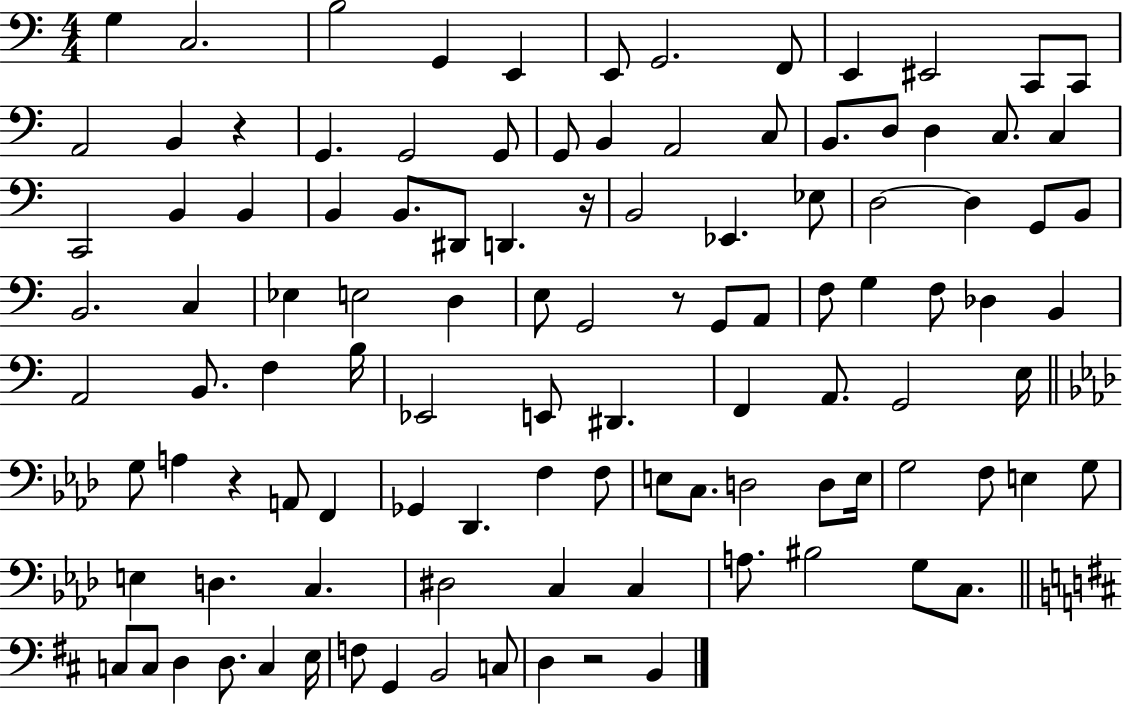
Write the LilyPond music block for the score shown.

{
  \clef bass
  \numericTimeSignature
  \time 4/4
  \key c \major
  g4 c2. | b2 g,4 e,4 | e,8 g,2. f,8 | e,4 eis,2 c,8 c,8 | \break a,2 b,4 r4 | g,4. g,2 g,8 | g,8 b,4 a,2 c8 | b,8. d8 d4 c8. c4 | \break c,2 b,4 b,4 | b,4 b,8. dis,8 d,4. r16 | b,2 ees,4. ees8 | d2~ d4 g,8 b,8 | \break b,2. c4 | ees4 e2 d4 | e8 g,2 r8 g,8 a,8 | f8 g4 f8 des4 b,4 | \break a,2 b,8. f4 b16 | ees,2 e,8 dis,4. | f,4 a,8. g,2 e16 | \bar "||" \break \key f \minor g8 a4 r4 a,8 f,4 | ges,4 des,4. f4 f8 | e8 c8. d2 d8 e16 | g2 f8 e4 g8 | \break e4 d4. c4. | dis2 c4 c4 | a8. bis2 g8 c8. | \bar "||" \break \key d \major c8 c8 d4 d8. c4 e16 | f8 g,4 b,2 c8 | d4 r2 b,4 | \bar "|."
}